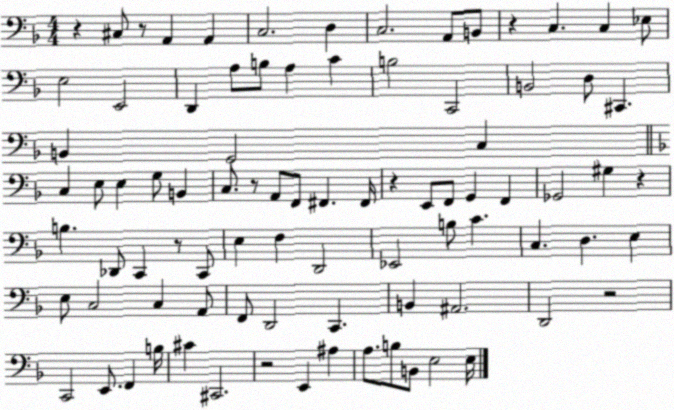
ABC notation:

X:1
T:
M:4/4
L:1/8
K:F clef=bass
z2 ^C, z A,,2 A,,2 | C,6 D,2 | C,6 A,, =B,, | z2 C,3 C,2 _E, |
E,4 E,,4 | D,,2 A, =B, A,2 C2 | =B,4 C,,4 | =B,,4 D, ^C,,3 |
=B,,2 G,,4 C,2 ||
K:Dm clef=bass
C,2 E, E,2 G, =B,,2 | C,3/2 z A,, F,, ^F,,3 ^F,,/2 | z2 E,, F,, G,,2 F,,2 | _G,,4 ^G,2 z2 |
=B,3 _D,, C,,2 z C,, | E,2 F,2 D,,4 | _E,,4 =B, C3 | C,3 D,3 E,2 |
E, C,4 C,2 A,, | F,, D,,4 C,,3 | =B,,2 ^A,,6 | D,,4 z4 |
C,,4 E,,3/2 F,,2 =B,/2 | ^C2 ^C,,6 | z4 E,,2 ^A,2 | A,3/2 =B, =B,, E,4 E,/2 |]